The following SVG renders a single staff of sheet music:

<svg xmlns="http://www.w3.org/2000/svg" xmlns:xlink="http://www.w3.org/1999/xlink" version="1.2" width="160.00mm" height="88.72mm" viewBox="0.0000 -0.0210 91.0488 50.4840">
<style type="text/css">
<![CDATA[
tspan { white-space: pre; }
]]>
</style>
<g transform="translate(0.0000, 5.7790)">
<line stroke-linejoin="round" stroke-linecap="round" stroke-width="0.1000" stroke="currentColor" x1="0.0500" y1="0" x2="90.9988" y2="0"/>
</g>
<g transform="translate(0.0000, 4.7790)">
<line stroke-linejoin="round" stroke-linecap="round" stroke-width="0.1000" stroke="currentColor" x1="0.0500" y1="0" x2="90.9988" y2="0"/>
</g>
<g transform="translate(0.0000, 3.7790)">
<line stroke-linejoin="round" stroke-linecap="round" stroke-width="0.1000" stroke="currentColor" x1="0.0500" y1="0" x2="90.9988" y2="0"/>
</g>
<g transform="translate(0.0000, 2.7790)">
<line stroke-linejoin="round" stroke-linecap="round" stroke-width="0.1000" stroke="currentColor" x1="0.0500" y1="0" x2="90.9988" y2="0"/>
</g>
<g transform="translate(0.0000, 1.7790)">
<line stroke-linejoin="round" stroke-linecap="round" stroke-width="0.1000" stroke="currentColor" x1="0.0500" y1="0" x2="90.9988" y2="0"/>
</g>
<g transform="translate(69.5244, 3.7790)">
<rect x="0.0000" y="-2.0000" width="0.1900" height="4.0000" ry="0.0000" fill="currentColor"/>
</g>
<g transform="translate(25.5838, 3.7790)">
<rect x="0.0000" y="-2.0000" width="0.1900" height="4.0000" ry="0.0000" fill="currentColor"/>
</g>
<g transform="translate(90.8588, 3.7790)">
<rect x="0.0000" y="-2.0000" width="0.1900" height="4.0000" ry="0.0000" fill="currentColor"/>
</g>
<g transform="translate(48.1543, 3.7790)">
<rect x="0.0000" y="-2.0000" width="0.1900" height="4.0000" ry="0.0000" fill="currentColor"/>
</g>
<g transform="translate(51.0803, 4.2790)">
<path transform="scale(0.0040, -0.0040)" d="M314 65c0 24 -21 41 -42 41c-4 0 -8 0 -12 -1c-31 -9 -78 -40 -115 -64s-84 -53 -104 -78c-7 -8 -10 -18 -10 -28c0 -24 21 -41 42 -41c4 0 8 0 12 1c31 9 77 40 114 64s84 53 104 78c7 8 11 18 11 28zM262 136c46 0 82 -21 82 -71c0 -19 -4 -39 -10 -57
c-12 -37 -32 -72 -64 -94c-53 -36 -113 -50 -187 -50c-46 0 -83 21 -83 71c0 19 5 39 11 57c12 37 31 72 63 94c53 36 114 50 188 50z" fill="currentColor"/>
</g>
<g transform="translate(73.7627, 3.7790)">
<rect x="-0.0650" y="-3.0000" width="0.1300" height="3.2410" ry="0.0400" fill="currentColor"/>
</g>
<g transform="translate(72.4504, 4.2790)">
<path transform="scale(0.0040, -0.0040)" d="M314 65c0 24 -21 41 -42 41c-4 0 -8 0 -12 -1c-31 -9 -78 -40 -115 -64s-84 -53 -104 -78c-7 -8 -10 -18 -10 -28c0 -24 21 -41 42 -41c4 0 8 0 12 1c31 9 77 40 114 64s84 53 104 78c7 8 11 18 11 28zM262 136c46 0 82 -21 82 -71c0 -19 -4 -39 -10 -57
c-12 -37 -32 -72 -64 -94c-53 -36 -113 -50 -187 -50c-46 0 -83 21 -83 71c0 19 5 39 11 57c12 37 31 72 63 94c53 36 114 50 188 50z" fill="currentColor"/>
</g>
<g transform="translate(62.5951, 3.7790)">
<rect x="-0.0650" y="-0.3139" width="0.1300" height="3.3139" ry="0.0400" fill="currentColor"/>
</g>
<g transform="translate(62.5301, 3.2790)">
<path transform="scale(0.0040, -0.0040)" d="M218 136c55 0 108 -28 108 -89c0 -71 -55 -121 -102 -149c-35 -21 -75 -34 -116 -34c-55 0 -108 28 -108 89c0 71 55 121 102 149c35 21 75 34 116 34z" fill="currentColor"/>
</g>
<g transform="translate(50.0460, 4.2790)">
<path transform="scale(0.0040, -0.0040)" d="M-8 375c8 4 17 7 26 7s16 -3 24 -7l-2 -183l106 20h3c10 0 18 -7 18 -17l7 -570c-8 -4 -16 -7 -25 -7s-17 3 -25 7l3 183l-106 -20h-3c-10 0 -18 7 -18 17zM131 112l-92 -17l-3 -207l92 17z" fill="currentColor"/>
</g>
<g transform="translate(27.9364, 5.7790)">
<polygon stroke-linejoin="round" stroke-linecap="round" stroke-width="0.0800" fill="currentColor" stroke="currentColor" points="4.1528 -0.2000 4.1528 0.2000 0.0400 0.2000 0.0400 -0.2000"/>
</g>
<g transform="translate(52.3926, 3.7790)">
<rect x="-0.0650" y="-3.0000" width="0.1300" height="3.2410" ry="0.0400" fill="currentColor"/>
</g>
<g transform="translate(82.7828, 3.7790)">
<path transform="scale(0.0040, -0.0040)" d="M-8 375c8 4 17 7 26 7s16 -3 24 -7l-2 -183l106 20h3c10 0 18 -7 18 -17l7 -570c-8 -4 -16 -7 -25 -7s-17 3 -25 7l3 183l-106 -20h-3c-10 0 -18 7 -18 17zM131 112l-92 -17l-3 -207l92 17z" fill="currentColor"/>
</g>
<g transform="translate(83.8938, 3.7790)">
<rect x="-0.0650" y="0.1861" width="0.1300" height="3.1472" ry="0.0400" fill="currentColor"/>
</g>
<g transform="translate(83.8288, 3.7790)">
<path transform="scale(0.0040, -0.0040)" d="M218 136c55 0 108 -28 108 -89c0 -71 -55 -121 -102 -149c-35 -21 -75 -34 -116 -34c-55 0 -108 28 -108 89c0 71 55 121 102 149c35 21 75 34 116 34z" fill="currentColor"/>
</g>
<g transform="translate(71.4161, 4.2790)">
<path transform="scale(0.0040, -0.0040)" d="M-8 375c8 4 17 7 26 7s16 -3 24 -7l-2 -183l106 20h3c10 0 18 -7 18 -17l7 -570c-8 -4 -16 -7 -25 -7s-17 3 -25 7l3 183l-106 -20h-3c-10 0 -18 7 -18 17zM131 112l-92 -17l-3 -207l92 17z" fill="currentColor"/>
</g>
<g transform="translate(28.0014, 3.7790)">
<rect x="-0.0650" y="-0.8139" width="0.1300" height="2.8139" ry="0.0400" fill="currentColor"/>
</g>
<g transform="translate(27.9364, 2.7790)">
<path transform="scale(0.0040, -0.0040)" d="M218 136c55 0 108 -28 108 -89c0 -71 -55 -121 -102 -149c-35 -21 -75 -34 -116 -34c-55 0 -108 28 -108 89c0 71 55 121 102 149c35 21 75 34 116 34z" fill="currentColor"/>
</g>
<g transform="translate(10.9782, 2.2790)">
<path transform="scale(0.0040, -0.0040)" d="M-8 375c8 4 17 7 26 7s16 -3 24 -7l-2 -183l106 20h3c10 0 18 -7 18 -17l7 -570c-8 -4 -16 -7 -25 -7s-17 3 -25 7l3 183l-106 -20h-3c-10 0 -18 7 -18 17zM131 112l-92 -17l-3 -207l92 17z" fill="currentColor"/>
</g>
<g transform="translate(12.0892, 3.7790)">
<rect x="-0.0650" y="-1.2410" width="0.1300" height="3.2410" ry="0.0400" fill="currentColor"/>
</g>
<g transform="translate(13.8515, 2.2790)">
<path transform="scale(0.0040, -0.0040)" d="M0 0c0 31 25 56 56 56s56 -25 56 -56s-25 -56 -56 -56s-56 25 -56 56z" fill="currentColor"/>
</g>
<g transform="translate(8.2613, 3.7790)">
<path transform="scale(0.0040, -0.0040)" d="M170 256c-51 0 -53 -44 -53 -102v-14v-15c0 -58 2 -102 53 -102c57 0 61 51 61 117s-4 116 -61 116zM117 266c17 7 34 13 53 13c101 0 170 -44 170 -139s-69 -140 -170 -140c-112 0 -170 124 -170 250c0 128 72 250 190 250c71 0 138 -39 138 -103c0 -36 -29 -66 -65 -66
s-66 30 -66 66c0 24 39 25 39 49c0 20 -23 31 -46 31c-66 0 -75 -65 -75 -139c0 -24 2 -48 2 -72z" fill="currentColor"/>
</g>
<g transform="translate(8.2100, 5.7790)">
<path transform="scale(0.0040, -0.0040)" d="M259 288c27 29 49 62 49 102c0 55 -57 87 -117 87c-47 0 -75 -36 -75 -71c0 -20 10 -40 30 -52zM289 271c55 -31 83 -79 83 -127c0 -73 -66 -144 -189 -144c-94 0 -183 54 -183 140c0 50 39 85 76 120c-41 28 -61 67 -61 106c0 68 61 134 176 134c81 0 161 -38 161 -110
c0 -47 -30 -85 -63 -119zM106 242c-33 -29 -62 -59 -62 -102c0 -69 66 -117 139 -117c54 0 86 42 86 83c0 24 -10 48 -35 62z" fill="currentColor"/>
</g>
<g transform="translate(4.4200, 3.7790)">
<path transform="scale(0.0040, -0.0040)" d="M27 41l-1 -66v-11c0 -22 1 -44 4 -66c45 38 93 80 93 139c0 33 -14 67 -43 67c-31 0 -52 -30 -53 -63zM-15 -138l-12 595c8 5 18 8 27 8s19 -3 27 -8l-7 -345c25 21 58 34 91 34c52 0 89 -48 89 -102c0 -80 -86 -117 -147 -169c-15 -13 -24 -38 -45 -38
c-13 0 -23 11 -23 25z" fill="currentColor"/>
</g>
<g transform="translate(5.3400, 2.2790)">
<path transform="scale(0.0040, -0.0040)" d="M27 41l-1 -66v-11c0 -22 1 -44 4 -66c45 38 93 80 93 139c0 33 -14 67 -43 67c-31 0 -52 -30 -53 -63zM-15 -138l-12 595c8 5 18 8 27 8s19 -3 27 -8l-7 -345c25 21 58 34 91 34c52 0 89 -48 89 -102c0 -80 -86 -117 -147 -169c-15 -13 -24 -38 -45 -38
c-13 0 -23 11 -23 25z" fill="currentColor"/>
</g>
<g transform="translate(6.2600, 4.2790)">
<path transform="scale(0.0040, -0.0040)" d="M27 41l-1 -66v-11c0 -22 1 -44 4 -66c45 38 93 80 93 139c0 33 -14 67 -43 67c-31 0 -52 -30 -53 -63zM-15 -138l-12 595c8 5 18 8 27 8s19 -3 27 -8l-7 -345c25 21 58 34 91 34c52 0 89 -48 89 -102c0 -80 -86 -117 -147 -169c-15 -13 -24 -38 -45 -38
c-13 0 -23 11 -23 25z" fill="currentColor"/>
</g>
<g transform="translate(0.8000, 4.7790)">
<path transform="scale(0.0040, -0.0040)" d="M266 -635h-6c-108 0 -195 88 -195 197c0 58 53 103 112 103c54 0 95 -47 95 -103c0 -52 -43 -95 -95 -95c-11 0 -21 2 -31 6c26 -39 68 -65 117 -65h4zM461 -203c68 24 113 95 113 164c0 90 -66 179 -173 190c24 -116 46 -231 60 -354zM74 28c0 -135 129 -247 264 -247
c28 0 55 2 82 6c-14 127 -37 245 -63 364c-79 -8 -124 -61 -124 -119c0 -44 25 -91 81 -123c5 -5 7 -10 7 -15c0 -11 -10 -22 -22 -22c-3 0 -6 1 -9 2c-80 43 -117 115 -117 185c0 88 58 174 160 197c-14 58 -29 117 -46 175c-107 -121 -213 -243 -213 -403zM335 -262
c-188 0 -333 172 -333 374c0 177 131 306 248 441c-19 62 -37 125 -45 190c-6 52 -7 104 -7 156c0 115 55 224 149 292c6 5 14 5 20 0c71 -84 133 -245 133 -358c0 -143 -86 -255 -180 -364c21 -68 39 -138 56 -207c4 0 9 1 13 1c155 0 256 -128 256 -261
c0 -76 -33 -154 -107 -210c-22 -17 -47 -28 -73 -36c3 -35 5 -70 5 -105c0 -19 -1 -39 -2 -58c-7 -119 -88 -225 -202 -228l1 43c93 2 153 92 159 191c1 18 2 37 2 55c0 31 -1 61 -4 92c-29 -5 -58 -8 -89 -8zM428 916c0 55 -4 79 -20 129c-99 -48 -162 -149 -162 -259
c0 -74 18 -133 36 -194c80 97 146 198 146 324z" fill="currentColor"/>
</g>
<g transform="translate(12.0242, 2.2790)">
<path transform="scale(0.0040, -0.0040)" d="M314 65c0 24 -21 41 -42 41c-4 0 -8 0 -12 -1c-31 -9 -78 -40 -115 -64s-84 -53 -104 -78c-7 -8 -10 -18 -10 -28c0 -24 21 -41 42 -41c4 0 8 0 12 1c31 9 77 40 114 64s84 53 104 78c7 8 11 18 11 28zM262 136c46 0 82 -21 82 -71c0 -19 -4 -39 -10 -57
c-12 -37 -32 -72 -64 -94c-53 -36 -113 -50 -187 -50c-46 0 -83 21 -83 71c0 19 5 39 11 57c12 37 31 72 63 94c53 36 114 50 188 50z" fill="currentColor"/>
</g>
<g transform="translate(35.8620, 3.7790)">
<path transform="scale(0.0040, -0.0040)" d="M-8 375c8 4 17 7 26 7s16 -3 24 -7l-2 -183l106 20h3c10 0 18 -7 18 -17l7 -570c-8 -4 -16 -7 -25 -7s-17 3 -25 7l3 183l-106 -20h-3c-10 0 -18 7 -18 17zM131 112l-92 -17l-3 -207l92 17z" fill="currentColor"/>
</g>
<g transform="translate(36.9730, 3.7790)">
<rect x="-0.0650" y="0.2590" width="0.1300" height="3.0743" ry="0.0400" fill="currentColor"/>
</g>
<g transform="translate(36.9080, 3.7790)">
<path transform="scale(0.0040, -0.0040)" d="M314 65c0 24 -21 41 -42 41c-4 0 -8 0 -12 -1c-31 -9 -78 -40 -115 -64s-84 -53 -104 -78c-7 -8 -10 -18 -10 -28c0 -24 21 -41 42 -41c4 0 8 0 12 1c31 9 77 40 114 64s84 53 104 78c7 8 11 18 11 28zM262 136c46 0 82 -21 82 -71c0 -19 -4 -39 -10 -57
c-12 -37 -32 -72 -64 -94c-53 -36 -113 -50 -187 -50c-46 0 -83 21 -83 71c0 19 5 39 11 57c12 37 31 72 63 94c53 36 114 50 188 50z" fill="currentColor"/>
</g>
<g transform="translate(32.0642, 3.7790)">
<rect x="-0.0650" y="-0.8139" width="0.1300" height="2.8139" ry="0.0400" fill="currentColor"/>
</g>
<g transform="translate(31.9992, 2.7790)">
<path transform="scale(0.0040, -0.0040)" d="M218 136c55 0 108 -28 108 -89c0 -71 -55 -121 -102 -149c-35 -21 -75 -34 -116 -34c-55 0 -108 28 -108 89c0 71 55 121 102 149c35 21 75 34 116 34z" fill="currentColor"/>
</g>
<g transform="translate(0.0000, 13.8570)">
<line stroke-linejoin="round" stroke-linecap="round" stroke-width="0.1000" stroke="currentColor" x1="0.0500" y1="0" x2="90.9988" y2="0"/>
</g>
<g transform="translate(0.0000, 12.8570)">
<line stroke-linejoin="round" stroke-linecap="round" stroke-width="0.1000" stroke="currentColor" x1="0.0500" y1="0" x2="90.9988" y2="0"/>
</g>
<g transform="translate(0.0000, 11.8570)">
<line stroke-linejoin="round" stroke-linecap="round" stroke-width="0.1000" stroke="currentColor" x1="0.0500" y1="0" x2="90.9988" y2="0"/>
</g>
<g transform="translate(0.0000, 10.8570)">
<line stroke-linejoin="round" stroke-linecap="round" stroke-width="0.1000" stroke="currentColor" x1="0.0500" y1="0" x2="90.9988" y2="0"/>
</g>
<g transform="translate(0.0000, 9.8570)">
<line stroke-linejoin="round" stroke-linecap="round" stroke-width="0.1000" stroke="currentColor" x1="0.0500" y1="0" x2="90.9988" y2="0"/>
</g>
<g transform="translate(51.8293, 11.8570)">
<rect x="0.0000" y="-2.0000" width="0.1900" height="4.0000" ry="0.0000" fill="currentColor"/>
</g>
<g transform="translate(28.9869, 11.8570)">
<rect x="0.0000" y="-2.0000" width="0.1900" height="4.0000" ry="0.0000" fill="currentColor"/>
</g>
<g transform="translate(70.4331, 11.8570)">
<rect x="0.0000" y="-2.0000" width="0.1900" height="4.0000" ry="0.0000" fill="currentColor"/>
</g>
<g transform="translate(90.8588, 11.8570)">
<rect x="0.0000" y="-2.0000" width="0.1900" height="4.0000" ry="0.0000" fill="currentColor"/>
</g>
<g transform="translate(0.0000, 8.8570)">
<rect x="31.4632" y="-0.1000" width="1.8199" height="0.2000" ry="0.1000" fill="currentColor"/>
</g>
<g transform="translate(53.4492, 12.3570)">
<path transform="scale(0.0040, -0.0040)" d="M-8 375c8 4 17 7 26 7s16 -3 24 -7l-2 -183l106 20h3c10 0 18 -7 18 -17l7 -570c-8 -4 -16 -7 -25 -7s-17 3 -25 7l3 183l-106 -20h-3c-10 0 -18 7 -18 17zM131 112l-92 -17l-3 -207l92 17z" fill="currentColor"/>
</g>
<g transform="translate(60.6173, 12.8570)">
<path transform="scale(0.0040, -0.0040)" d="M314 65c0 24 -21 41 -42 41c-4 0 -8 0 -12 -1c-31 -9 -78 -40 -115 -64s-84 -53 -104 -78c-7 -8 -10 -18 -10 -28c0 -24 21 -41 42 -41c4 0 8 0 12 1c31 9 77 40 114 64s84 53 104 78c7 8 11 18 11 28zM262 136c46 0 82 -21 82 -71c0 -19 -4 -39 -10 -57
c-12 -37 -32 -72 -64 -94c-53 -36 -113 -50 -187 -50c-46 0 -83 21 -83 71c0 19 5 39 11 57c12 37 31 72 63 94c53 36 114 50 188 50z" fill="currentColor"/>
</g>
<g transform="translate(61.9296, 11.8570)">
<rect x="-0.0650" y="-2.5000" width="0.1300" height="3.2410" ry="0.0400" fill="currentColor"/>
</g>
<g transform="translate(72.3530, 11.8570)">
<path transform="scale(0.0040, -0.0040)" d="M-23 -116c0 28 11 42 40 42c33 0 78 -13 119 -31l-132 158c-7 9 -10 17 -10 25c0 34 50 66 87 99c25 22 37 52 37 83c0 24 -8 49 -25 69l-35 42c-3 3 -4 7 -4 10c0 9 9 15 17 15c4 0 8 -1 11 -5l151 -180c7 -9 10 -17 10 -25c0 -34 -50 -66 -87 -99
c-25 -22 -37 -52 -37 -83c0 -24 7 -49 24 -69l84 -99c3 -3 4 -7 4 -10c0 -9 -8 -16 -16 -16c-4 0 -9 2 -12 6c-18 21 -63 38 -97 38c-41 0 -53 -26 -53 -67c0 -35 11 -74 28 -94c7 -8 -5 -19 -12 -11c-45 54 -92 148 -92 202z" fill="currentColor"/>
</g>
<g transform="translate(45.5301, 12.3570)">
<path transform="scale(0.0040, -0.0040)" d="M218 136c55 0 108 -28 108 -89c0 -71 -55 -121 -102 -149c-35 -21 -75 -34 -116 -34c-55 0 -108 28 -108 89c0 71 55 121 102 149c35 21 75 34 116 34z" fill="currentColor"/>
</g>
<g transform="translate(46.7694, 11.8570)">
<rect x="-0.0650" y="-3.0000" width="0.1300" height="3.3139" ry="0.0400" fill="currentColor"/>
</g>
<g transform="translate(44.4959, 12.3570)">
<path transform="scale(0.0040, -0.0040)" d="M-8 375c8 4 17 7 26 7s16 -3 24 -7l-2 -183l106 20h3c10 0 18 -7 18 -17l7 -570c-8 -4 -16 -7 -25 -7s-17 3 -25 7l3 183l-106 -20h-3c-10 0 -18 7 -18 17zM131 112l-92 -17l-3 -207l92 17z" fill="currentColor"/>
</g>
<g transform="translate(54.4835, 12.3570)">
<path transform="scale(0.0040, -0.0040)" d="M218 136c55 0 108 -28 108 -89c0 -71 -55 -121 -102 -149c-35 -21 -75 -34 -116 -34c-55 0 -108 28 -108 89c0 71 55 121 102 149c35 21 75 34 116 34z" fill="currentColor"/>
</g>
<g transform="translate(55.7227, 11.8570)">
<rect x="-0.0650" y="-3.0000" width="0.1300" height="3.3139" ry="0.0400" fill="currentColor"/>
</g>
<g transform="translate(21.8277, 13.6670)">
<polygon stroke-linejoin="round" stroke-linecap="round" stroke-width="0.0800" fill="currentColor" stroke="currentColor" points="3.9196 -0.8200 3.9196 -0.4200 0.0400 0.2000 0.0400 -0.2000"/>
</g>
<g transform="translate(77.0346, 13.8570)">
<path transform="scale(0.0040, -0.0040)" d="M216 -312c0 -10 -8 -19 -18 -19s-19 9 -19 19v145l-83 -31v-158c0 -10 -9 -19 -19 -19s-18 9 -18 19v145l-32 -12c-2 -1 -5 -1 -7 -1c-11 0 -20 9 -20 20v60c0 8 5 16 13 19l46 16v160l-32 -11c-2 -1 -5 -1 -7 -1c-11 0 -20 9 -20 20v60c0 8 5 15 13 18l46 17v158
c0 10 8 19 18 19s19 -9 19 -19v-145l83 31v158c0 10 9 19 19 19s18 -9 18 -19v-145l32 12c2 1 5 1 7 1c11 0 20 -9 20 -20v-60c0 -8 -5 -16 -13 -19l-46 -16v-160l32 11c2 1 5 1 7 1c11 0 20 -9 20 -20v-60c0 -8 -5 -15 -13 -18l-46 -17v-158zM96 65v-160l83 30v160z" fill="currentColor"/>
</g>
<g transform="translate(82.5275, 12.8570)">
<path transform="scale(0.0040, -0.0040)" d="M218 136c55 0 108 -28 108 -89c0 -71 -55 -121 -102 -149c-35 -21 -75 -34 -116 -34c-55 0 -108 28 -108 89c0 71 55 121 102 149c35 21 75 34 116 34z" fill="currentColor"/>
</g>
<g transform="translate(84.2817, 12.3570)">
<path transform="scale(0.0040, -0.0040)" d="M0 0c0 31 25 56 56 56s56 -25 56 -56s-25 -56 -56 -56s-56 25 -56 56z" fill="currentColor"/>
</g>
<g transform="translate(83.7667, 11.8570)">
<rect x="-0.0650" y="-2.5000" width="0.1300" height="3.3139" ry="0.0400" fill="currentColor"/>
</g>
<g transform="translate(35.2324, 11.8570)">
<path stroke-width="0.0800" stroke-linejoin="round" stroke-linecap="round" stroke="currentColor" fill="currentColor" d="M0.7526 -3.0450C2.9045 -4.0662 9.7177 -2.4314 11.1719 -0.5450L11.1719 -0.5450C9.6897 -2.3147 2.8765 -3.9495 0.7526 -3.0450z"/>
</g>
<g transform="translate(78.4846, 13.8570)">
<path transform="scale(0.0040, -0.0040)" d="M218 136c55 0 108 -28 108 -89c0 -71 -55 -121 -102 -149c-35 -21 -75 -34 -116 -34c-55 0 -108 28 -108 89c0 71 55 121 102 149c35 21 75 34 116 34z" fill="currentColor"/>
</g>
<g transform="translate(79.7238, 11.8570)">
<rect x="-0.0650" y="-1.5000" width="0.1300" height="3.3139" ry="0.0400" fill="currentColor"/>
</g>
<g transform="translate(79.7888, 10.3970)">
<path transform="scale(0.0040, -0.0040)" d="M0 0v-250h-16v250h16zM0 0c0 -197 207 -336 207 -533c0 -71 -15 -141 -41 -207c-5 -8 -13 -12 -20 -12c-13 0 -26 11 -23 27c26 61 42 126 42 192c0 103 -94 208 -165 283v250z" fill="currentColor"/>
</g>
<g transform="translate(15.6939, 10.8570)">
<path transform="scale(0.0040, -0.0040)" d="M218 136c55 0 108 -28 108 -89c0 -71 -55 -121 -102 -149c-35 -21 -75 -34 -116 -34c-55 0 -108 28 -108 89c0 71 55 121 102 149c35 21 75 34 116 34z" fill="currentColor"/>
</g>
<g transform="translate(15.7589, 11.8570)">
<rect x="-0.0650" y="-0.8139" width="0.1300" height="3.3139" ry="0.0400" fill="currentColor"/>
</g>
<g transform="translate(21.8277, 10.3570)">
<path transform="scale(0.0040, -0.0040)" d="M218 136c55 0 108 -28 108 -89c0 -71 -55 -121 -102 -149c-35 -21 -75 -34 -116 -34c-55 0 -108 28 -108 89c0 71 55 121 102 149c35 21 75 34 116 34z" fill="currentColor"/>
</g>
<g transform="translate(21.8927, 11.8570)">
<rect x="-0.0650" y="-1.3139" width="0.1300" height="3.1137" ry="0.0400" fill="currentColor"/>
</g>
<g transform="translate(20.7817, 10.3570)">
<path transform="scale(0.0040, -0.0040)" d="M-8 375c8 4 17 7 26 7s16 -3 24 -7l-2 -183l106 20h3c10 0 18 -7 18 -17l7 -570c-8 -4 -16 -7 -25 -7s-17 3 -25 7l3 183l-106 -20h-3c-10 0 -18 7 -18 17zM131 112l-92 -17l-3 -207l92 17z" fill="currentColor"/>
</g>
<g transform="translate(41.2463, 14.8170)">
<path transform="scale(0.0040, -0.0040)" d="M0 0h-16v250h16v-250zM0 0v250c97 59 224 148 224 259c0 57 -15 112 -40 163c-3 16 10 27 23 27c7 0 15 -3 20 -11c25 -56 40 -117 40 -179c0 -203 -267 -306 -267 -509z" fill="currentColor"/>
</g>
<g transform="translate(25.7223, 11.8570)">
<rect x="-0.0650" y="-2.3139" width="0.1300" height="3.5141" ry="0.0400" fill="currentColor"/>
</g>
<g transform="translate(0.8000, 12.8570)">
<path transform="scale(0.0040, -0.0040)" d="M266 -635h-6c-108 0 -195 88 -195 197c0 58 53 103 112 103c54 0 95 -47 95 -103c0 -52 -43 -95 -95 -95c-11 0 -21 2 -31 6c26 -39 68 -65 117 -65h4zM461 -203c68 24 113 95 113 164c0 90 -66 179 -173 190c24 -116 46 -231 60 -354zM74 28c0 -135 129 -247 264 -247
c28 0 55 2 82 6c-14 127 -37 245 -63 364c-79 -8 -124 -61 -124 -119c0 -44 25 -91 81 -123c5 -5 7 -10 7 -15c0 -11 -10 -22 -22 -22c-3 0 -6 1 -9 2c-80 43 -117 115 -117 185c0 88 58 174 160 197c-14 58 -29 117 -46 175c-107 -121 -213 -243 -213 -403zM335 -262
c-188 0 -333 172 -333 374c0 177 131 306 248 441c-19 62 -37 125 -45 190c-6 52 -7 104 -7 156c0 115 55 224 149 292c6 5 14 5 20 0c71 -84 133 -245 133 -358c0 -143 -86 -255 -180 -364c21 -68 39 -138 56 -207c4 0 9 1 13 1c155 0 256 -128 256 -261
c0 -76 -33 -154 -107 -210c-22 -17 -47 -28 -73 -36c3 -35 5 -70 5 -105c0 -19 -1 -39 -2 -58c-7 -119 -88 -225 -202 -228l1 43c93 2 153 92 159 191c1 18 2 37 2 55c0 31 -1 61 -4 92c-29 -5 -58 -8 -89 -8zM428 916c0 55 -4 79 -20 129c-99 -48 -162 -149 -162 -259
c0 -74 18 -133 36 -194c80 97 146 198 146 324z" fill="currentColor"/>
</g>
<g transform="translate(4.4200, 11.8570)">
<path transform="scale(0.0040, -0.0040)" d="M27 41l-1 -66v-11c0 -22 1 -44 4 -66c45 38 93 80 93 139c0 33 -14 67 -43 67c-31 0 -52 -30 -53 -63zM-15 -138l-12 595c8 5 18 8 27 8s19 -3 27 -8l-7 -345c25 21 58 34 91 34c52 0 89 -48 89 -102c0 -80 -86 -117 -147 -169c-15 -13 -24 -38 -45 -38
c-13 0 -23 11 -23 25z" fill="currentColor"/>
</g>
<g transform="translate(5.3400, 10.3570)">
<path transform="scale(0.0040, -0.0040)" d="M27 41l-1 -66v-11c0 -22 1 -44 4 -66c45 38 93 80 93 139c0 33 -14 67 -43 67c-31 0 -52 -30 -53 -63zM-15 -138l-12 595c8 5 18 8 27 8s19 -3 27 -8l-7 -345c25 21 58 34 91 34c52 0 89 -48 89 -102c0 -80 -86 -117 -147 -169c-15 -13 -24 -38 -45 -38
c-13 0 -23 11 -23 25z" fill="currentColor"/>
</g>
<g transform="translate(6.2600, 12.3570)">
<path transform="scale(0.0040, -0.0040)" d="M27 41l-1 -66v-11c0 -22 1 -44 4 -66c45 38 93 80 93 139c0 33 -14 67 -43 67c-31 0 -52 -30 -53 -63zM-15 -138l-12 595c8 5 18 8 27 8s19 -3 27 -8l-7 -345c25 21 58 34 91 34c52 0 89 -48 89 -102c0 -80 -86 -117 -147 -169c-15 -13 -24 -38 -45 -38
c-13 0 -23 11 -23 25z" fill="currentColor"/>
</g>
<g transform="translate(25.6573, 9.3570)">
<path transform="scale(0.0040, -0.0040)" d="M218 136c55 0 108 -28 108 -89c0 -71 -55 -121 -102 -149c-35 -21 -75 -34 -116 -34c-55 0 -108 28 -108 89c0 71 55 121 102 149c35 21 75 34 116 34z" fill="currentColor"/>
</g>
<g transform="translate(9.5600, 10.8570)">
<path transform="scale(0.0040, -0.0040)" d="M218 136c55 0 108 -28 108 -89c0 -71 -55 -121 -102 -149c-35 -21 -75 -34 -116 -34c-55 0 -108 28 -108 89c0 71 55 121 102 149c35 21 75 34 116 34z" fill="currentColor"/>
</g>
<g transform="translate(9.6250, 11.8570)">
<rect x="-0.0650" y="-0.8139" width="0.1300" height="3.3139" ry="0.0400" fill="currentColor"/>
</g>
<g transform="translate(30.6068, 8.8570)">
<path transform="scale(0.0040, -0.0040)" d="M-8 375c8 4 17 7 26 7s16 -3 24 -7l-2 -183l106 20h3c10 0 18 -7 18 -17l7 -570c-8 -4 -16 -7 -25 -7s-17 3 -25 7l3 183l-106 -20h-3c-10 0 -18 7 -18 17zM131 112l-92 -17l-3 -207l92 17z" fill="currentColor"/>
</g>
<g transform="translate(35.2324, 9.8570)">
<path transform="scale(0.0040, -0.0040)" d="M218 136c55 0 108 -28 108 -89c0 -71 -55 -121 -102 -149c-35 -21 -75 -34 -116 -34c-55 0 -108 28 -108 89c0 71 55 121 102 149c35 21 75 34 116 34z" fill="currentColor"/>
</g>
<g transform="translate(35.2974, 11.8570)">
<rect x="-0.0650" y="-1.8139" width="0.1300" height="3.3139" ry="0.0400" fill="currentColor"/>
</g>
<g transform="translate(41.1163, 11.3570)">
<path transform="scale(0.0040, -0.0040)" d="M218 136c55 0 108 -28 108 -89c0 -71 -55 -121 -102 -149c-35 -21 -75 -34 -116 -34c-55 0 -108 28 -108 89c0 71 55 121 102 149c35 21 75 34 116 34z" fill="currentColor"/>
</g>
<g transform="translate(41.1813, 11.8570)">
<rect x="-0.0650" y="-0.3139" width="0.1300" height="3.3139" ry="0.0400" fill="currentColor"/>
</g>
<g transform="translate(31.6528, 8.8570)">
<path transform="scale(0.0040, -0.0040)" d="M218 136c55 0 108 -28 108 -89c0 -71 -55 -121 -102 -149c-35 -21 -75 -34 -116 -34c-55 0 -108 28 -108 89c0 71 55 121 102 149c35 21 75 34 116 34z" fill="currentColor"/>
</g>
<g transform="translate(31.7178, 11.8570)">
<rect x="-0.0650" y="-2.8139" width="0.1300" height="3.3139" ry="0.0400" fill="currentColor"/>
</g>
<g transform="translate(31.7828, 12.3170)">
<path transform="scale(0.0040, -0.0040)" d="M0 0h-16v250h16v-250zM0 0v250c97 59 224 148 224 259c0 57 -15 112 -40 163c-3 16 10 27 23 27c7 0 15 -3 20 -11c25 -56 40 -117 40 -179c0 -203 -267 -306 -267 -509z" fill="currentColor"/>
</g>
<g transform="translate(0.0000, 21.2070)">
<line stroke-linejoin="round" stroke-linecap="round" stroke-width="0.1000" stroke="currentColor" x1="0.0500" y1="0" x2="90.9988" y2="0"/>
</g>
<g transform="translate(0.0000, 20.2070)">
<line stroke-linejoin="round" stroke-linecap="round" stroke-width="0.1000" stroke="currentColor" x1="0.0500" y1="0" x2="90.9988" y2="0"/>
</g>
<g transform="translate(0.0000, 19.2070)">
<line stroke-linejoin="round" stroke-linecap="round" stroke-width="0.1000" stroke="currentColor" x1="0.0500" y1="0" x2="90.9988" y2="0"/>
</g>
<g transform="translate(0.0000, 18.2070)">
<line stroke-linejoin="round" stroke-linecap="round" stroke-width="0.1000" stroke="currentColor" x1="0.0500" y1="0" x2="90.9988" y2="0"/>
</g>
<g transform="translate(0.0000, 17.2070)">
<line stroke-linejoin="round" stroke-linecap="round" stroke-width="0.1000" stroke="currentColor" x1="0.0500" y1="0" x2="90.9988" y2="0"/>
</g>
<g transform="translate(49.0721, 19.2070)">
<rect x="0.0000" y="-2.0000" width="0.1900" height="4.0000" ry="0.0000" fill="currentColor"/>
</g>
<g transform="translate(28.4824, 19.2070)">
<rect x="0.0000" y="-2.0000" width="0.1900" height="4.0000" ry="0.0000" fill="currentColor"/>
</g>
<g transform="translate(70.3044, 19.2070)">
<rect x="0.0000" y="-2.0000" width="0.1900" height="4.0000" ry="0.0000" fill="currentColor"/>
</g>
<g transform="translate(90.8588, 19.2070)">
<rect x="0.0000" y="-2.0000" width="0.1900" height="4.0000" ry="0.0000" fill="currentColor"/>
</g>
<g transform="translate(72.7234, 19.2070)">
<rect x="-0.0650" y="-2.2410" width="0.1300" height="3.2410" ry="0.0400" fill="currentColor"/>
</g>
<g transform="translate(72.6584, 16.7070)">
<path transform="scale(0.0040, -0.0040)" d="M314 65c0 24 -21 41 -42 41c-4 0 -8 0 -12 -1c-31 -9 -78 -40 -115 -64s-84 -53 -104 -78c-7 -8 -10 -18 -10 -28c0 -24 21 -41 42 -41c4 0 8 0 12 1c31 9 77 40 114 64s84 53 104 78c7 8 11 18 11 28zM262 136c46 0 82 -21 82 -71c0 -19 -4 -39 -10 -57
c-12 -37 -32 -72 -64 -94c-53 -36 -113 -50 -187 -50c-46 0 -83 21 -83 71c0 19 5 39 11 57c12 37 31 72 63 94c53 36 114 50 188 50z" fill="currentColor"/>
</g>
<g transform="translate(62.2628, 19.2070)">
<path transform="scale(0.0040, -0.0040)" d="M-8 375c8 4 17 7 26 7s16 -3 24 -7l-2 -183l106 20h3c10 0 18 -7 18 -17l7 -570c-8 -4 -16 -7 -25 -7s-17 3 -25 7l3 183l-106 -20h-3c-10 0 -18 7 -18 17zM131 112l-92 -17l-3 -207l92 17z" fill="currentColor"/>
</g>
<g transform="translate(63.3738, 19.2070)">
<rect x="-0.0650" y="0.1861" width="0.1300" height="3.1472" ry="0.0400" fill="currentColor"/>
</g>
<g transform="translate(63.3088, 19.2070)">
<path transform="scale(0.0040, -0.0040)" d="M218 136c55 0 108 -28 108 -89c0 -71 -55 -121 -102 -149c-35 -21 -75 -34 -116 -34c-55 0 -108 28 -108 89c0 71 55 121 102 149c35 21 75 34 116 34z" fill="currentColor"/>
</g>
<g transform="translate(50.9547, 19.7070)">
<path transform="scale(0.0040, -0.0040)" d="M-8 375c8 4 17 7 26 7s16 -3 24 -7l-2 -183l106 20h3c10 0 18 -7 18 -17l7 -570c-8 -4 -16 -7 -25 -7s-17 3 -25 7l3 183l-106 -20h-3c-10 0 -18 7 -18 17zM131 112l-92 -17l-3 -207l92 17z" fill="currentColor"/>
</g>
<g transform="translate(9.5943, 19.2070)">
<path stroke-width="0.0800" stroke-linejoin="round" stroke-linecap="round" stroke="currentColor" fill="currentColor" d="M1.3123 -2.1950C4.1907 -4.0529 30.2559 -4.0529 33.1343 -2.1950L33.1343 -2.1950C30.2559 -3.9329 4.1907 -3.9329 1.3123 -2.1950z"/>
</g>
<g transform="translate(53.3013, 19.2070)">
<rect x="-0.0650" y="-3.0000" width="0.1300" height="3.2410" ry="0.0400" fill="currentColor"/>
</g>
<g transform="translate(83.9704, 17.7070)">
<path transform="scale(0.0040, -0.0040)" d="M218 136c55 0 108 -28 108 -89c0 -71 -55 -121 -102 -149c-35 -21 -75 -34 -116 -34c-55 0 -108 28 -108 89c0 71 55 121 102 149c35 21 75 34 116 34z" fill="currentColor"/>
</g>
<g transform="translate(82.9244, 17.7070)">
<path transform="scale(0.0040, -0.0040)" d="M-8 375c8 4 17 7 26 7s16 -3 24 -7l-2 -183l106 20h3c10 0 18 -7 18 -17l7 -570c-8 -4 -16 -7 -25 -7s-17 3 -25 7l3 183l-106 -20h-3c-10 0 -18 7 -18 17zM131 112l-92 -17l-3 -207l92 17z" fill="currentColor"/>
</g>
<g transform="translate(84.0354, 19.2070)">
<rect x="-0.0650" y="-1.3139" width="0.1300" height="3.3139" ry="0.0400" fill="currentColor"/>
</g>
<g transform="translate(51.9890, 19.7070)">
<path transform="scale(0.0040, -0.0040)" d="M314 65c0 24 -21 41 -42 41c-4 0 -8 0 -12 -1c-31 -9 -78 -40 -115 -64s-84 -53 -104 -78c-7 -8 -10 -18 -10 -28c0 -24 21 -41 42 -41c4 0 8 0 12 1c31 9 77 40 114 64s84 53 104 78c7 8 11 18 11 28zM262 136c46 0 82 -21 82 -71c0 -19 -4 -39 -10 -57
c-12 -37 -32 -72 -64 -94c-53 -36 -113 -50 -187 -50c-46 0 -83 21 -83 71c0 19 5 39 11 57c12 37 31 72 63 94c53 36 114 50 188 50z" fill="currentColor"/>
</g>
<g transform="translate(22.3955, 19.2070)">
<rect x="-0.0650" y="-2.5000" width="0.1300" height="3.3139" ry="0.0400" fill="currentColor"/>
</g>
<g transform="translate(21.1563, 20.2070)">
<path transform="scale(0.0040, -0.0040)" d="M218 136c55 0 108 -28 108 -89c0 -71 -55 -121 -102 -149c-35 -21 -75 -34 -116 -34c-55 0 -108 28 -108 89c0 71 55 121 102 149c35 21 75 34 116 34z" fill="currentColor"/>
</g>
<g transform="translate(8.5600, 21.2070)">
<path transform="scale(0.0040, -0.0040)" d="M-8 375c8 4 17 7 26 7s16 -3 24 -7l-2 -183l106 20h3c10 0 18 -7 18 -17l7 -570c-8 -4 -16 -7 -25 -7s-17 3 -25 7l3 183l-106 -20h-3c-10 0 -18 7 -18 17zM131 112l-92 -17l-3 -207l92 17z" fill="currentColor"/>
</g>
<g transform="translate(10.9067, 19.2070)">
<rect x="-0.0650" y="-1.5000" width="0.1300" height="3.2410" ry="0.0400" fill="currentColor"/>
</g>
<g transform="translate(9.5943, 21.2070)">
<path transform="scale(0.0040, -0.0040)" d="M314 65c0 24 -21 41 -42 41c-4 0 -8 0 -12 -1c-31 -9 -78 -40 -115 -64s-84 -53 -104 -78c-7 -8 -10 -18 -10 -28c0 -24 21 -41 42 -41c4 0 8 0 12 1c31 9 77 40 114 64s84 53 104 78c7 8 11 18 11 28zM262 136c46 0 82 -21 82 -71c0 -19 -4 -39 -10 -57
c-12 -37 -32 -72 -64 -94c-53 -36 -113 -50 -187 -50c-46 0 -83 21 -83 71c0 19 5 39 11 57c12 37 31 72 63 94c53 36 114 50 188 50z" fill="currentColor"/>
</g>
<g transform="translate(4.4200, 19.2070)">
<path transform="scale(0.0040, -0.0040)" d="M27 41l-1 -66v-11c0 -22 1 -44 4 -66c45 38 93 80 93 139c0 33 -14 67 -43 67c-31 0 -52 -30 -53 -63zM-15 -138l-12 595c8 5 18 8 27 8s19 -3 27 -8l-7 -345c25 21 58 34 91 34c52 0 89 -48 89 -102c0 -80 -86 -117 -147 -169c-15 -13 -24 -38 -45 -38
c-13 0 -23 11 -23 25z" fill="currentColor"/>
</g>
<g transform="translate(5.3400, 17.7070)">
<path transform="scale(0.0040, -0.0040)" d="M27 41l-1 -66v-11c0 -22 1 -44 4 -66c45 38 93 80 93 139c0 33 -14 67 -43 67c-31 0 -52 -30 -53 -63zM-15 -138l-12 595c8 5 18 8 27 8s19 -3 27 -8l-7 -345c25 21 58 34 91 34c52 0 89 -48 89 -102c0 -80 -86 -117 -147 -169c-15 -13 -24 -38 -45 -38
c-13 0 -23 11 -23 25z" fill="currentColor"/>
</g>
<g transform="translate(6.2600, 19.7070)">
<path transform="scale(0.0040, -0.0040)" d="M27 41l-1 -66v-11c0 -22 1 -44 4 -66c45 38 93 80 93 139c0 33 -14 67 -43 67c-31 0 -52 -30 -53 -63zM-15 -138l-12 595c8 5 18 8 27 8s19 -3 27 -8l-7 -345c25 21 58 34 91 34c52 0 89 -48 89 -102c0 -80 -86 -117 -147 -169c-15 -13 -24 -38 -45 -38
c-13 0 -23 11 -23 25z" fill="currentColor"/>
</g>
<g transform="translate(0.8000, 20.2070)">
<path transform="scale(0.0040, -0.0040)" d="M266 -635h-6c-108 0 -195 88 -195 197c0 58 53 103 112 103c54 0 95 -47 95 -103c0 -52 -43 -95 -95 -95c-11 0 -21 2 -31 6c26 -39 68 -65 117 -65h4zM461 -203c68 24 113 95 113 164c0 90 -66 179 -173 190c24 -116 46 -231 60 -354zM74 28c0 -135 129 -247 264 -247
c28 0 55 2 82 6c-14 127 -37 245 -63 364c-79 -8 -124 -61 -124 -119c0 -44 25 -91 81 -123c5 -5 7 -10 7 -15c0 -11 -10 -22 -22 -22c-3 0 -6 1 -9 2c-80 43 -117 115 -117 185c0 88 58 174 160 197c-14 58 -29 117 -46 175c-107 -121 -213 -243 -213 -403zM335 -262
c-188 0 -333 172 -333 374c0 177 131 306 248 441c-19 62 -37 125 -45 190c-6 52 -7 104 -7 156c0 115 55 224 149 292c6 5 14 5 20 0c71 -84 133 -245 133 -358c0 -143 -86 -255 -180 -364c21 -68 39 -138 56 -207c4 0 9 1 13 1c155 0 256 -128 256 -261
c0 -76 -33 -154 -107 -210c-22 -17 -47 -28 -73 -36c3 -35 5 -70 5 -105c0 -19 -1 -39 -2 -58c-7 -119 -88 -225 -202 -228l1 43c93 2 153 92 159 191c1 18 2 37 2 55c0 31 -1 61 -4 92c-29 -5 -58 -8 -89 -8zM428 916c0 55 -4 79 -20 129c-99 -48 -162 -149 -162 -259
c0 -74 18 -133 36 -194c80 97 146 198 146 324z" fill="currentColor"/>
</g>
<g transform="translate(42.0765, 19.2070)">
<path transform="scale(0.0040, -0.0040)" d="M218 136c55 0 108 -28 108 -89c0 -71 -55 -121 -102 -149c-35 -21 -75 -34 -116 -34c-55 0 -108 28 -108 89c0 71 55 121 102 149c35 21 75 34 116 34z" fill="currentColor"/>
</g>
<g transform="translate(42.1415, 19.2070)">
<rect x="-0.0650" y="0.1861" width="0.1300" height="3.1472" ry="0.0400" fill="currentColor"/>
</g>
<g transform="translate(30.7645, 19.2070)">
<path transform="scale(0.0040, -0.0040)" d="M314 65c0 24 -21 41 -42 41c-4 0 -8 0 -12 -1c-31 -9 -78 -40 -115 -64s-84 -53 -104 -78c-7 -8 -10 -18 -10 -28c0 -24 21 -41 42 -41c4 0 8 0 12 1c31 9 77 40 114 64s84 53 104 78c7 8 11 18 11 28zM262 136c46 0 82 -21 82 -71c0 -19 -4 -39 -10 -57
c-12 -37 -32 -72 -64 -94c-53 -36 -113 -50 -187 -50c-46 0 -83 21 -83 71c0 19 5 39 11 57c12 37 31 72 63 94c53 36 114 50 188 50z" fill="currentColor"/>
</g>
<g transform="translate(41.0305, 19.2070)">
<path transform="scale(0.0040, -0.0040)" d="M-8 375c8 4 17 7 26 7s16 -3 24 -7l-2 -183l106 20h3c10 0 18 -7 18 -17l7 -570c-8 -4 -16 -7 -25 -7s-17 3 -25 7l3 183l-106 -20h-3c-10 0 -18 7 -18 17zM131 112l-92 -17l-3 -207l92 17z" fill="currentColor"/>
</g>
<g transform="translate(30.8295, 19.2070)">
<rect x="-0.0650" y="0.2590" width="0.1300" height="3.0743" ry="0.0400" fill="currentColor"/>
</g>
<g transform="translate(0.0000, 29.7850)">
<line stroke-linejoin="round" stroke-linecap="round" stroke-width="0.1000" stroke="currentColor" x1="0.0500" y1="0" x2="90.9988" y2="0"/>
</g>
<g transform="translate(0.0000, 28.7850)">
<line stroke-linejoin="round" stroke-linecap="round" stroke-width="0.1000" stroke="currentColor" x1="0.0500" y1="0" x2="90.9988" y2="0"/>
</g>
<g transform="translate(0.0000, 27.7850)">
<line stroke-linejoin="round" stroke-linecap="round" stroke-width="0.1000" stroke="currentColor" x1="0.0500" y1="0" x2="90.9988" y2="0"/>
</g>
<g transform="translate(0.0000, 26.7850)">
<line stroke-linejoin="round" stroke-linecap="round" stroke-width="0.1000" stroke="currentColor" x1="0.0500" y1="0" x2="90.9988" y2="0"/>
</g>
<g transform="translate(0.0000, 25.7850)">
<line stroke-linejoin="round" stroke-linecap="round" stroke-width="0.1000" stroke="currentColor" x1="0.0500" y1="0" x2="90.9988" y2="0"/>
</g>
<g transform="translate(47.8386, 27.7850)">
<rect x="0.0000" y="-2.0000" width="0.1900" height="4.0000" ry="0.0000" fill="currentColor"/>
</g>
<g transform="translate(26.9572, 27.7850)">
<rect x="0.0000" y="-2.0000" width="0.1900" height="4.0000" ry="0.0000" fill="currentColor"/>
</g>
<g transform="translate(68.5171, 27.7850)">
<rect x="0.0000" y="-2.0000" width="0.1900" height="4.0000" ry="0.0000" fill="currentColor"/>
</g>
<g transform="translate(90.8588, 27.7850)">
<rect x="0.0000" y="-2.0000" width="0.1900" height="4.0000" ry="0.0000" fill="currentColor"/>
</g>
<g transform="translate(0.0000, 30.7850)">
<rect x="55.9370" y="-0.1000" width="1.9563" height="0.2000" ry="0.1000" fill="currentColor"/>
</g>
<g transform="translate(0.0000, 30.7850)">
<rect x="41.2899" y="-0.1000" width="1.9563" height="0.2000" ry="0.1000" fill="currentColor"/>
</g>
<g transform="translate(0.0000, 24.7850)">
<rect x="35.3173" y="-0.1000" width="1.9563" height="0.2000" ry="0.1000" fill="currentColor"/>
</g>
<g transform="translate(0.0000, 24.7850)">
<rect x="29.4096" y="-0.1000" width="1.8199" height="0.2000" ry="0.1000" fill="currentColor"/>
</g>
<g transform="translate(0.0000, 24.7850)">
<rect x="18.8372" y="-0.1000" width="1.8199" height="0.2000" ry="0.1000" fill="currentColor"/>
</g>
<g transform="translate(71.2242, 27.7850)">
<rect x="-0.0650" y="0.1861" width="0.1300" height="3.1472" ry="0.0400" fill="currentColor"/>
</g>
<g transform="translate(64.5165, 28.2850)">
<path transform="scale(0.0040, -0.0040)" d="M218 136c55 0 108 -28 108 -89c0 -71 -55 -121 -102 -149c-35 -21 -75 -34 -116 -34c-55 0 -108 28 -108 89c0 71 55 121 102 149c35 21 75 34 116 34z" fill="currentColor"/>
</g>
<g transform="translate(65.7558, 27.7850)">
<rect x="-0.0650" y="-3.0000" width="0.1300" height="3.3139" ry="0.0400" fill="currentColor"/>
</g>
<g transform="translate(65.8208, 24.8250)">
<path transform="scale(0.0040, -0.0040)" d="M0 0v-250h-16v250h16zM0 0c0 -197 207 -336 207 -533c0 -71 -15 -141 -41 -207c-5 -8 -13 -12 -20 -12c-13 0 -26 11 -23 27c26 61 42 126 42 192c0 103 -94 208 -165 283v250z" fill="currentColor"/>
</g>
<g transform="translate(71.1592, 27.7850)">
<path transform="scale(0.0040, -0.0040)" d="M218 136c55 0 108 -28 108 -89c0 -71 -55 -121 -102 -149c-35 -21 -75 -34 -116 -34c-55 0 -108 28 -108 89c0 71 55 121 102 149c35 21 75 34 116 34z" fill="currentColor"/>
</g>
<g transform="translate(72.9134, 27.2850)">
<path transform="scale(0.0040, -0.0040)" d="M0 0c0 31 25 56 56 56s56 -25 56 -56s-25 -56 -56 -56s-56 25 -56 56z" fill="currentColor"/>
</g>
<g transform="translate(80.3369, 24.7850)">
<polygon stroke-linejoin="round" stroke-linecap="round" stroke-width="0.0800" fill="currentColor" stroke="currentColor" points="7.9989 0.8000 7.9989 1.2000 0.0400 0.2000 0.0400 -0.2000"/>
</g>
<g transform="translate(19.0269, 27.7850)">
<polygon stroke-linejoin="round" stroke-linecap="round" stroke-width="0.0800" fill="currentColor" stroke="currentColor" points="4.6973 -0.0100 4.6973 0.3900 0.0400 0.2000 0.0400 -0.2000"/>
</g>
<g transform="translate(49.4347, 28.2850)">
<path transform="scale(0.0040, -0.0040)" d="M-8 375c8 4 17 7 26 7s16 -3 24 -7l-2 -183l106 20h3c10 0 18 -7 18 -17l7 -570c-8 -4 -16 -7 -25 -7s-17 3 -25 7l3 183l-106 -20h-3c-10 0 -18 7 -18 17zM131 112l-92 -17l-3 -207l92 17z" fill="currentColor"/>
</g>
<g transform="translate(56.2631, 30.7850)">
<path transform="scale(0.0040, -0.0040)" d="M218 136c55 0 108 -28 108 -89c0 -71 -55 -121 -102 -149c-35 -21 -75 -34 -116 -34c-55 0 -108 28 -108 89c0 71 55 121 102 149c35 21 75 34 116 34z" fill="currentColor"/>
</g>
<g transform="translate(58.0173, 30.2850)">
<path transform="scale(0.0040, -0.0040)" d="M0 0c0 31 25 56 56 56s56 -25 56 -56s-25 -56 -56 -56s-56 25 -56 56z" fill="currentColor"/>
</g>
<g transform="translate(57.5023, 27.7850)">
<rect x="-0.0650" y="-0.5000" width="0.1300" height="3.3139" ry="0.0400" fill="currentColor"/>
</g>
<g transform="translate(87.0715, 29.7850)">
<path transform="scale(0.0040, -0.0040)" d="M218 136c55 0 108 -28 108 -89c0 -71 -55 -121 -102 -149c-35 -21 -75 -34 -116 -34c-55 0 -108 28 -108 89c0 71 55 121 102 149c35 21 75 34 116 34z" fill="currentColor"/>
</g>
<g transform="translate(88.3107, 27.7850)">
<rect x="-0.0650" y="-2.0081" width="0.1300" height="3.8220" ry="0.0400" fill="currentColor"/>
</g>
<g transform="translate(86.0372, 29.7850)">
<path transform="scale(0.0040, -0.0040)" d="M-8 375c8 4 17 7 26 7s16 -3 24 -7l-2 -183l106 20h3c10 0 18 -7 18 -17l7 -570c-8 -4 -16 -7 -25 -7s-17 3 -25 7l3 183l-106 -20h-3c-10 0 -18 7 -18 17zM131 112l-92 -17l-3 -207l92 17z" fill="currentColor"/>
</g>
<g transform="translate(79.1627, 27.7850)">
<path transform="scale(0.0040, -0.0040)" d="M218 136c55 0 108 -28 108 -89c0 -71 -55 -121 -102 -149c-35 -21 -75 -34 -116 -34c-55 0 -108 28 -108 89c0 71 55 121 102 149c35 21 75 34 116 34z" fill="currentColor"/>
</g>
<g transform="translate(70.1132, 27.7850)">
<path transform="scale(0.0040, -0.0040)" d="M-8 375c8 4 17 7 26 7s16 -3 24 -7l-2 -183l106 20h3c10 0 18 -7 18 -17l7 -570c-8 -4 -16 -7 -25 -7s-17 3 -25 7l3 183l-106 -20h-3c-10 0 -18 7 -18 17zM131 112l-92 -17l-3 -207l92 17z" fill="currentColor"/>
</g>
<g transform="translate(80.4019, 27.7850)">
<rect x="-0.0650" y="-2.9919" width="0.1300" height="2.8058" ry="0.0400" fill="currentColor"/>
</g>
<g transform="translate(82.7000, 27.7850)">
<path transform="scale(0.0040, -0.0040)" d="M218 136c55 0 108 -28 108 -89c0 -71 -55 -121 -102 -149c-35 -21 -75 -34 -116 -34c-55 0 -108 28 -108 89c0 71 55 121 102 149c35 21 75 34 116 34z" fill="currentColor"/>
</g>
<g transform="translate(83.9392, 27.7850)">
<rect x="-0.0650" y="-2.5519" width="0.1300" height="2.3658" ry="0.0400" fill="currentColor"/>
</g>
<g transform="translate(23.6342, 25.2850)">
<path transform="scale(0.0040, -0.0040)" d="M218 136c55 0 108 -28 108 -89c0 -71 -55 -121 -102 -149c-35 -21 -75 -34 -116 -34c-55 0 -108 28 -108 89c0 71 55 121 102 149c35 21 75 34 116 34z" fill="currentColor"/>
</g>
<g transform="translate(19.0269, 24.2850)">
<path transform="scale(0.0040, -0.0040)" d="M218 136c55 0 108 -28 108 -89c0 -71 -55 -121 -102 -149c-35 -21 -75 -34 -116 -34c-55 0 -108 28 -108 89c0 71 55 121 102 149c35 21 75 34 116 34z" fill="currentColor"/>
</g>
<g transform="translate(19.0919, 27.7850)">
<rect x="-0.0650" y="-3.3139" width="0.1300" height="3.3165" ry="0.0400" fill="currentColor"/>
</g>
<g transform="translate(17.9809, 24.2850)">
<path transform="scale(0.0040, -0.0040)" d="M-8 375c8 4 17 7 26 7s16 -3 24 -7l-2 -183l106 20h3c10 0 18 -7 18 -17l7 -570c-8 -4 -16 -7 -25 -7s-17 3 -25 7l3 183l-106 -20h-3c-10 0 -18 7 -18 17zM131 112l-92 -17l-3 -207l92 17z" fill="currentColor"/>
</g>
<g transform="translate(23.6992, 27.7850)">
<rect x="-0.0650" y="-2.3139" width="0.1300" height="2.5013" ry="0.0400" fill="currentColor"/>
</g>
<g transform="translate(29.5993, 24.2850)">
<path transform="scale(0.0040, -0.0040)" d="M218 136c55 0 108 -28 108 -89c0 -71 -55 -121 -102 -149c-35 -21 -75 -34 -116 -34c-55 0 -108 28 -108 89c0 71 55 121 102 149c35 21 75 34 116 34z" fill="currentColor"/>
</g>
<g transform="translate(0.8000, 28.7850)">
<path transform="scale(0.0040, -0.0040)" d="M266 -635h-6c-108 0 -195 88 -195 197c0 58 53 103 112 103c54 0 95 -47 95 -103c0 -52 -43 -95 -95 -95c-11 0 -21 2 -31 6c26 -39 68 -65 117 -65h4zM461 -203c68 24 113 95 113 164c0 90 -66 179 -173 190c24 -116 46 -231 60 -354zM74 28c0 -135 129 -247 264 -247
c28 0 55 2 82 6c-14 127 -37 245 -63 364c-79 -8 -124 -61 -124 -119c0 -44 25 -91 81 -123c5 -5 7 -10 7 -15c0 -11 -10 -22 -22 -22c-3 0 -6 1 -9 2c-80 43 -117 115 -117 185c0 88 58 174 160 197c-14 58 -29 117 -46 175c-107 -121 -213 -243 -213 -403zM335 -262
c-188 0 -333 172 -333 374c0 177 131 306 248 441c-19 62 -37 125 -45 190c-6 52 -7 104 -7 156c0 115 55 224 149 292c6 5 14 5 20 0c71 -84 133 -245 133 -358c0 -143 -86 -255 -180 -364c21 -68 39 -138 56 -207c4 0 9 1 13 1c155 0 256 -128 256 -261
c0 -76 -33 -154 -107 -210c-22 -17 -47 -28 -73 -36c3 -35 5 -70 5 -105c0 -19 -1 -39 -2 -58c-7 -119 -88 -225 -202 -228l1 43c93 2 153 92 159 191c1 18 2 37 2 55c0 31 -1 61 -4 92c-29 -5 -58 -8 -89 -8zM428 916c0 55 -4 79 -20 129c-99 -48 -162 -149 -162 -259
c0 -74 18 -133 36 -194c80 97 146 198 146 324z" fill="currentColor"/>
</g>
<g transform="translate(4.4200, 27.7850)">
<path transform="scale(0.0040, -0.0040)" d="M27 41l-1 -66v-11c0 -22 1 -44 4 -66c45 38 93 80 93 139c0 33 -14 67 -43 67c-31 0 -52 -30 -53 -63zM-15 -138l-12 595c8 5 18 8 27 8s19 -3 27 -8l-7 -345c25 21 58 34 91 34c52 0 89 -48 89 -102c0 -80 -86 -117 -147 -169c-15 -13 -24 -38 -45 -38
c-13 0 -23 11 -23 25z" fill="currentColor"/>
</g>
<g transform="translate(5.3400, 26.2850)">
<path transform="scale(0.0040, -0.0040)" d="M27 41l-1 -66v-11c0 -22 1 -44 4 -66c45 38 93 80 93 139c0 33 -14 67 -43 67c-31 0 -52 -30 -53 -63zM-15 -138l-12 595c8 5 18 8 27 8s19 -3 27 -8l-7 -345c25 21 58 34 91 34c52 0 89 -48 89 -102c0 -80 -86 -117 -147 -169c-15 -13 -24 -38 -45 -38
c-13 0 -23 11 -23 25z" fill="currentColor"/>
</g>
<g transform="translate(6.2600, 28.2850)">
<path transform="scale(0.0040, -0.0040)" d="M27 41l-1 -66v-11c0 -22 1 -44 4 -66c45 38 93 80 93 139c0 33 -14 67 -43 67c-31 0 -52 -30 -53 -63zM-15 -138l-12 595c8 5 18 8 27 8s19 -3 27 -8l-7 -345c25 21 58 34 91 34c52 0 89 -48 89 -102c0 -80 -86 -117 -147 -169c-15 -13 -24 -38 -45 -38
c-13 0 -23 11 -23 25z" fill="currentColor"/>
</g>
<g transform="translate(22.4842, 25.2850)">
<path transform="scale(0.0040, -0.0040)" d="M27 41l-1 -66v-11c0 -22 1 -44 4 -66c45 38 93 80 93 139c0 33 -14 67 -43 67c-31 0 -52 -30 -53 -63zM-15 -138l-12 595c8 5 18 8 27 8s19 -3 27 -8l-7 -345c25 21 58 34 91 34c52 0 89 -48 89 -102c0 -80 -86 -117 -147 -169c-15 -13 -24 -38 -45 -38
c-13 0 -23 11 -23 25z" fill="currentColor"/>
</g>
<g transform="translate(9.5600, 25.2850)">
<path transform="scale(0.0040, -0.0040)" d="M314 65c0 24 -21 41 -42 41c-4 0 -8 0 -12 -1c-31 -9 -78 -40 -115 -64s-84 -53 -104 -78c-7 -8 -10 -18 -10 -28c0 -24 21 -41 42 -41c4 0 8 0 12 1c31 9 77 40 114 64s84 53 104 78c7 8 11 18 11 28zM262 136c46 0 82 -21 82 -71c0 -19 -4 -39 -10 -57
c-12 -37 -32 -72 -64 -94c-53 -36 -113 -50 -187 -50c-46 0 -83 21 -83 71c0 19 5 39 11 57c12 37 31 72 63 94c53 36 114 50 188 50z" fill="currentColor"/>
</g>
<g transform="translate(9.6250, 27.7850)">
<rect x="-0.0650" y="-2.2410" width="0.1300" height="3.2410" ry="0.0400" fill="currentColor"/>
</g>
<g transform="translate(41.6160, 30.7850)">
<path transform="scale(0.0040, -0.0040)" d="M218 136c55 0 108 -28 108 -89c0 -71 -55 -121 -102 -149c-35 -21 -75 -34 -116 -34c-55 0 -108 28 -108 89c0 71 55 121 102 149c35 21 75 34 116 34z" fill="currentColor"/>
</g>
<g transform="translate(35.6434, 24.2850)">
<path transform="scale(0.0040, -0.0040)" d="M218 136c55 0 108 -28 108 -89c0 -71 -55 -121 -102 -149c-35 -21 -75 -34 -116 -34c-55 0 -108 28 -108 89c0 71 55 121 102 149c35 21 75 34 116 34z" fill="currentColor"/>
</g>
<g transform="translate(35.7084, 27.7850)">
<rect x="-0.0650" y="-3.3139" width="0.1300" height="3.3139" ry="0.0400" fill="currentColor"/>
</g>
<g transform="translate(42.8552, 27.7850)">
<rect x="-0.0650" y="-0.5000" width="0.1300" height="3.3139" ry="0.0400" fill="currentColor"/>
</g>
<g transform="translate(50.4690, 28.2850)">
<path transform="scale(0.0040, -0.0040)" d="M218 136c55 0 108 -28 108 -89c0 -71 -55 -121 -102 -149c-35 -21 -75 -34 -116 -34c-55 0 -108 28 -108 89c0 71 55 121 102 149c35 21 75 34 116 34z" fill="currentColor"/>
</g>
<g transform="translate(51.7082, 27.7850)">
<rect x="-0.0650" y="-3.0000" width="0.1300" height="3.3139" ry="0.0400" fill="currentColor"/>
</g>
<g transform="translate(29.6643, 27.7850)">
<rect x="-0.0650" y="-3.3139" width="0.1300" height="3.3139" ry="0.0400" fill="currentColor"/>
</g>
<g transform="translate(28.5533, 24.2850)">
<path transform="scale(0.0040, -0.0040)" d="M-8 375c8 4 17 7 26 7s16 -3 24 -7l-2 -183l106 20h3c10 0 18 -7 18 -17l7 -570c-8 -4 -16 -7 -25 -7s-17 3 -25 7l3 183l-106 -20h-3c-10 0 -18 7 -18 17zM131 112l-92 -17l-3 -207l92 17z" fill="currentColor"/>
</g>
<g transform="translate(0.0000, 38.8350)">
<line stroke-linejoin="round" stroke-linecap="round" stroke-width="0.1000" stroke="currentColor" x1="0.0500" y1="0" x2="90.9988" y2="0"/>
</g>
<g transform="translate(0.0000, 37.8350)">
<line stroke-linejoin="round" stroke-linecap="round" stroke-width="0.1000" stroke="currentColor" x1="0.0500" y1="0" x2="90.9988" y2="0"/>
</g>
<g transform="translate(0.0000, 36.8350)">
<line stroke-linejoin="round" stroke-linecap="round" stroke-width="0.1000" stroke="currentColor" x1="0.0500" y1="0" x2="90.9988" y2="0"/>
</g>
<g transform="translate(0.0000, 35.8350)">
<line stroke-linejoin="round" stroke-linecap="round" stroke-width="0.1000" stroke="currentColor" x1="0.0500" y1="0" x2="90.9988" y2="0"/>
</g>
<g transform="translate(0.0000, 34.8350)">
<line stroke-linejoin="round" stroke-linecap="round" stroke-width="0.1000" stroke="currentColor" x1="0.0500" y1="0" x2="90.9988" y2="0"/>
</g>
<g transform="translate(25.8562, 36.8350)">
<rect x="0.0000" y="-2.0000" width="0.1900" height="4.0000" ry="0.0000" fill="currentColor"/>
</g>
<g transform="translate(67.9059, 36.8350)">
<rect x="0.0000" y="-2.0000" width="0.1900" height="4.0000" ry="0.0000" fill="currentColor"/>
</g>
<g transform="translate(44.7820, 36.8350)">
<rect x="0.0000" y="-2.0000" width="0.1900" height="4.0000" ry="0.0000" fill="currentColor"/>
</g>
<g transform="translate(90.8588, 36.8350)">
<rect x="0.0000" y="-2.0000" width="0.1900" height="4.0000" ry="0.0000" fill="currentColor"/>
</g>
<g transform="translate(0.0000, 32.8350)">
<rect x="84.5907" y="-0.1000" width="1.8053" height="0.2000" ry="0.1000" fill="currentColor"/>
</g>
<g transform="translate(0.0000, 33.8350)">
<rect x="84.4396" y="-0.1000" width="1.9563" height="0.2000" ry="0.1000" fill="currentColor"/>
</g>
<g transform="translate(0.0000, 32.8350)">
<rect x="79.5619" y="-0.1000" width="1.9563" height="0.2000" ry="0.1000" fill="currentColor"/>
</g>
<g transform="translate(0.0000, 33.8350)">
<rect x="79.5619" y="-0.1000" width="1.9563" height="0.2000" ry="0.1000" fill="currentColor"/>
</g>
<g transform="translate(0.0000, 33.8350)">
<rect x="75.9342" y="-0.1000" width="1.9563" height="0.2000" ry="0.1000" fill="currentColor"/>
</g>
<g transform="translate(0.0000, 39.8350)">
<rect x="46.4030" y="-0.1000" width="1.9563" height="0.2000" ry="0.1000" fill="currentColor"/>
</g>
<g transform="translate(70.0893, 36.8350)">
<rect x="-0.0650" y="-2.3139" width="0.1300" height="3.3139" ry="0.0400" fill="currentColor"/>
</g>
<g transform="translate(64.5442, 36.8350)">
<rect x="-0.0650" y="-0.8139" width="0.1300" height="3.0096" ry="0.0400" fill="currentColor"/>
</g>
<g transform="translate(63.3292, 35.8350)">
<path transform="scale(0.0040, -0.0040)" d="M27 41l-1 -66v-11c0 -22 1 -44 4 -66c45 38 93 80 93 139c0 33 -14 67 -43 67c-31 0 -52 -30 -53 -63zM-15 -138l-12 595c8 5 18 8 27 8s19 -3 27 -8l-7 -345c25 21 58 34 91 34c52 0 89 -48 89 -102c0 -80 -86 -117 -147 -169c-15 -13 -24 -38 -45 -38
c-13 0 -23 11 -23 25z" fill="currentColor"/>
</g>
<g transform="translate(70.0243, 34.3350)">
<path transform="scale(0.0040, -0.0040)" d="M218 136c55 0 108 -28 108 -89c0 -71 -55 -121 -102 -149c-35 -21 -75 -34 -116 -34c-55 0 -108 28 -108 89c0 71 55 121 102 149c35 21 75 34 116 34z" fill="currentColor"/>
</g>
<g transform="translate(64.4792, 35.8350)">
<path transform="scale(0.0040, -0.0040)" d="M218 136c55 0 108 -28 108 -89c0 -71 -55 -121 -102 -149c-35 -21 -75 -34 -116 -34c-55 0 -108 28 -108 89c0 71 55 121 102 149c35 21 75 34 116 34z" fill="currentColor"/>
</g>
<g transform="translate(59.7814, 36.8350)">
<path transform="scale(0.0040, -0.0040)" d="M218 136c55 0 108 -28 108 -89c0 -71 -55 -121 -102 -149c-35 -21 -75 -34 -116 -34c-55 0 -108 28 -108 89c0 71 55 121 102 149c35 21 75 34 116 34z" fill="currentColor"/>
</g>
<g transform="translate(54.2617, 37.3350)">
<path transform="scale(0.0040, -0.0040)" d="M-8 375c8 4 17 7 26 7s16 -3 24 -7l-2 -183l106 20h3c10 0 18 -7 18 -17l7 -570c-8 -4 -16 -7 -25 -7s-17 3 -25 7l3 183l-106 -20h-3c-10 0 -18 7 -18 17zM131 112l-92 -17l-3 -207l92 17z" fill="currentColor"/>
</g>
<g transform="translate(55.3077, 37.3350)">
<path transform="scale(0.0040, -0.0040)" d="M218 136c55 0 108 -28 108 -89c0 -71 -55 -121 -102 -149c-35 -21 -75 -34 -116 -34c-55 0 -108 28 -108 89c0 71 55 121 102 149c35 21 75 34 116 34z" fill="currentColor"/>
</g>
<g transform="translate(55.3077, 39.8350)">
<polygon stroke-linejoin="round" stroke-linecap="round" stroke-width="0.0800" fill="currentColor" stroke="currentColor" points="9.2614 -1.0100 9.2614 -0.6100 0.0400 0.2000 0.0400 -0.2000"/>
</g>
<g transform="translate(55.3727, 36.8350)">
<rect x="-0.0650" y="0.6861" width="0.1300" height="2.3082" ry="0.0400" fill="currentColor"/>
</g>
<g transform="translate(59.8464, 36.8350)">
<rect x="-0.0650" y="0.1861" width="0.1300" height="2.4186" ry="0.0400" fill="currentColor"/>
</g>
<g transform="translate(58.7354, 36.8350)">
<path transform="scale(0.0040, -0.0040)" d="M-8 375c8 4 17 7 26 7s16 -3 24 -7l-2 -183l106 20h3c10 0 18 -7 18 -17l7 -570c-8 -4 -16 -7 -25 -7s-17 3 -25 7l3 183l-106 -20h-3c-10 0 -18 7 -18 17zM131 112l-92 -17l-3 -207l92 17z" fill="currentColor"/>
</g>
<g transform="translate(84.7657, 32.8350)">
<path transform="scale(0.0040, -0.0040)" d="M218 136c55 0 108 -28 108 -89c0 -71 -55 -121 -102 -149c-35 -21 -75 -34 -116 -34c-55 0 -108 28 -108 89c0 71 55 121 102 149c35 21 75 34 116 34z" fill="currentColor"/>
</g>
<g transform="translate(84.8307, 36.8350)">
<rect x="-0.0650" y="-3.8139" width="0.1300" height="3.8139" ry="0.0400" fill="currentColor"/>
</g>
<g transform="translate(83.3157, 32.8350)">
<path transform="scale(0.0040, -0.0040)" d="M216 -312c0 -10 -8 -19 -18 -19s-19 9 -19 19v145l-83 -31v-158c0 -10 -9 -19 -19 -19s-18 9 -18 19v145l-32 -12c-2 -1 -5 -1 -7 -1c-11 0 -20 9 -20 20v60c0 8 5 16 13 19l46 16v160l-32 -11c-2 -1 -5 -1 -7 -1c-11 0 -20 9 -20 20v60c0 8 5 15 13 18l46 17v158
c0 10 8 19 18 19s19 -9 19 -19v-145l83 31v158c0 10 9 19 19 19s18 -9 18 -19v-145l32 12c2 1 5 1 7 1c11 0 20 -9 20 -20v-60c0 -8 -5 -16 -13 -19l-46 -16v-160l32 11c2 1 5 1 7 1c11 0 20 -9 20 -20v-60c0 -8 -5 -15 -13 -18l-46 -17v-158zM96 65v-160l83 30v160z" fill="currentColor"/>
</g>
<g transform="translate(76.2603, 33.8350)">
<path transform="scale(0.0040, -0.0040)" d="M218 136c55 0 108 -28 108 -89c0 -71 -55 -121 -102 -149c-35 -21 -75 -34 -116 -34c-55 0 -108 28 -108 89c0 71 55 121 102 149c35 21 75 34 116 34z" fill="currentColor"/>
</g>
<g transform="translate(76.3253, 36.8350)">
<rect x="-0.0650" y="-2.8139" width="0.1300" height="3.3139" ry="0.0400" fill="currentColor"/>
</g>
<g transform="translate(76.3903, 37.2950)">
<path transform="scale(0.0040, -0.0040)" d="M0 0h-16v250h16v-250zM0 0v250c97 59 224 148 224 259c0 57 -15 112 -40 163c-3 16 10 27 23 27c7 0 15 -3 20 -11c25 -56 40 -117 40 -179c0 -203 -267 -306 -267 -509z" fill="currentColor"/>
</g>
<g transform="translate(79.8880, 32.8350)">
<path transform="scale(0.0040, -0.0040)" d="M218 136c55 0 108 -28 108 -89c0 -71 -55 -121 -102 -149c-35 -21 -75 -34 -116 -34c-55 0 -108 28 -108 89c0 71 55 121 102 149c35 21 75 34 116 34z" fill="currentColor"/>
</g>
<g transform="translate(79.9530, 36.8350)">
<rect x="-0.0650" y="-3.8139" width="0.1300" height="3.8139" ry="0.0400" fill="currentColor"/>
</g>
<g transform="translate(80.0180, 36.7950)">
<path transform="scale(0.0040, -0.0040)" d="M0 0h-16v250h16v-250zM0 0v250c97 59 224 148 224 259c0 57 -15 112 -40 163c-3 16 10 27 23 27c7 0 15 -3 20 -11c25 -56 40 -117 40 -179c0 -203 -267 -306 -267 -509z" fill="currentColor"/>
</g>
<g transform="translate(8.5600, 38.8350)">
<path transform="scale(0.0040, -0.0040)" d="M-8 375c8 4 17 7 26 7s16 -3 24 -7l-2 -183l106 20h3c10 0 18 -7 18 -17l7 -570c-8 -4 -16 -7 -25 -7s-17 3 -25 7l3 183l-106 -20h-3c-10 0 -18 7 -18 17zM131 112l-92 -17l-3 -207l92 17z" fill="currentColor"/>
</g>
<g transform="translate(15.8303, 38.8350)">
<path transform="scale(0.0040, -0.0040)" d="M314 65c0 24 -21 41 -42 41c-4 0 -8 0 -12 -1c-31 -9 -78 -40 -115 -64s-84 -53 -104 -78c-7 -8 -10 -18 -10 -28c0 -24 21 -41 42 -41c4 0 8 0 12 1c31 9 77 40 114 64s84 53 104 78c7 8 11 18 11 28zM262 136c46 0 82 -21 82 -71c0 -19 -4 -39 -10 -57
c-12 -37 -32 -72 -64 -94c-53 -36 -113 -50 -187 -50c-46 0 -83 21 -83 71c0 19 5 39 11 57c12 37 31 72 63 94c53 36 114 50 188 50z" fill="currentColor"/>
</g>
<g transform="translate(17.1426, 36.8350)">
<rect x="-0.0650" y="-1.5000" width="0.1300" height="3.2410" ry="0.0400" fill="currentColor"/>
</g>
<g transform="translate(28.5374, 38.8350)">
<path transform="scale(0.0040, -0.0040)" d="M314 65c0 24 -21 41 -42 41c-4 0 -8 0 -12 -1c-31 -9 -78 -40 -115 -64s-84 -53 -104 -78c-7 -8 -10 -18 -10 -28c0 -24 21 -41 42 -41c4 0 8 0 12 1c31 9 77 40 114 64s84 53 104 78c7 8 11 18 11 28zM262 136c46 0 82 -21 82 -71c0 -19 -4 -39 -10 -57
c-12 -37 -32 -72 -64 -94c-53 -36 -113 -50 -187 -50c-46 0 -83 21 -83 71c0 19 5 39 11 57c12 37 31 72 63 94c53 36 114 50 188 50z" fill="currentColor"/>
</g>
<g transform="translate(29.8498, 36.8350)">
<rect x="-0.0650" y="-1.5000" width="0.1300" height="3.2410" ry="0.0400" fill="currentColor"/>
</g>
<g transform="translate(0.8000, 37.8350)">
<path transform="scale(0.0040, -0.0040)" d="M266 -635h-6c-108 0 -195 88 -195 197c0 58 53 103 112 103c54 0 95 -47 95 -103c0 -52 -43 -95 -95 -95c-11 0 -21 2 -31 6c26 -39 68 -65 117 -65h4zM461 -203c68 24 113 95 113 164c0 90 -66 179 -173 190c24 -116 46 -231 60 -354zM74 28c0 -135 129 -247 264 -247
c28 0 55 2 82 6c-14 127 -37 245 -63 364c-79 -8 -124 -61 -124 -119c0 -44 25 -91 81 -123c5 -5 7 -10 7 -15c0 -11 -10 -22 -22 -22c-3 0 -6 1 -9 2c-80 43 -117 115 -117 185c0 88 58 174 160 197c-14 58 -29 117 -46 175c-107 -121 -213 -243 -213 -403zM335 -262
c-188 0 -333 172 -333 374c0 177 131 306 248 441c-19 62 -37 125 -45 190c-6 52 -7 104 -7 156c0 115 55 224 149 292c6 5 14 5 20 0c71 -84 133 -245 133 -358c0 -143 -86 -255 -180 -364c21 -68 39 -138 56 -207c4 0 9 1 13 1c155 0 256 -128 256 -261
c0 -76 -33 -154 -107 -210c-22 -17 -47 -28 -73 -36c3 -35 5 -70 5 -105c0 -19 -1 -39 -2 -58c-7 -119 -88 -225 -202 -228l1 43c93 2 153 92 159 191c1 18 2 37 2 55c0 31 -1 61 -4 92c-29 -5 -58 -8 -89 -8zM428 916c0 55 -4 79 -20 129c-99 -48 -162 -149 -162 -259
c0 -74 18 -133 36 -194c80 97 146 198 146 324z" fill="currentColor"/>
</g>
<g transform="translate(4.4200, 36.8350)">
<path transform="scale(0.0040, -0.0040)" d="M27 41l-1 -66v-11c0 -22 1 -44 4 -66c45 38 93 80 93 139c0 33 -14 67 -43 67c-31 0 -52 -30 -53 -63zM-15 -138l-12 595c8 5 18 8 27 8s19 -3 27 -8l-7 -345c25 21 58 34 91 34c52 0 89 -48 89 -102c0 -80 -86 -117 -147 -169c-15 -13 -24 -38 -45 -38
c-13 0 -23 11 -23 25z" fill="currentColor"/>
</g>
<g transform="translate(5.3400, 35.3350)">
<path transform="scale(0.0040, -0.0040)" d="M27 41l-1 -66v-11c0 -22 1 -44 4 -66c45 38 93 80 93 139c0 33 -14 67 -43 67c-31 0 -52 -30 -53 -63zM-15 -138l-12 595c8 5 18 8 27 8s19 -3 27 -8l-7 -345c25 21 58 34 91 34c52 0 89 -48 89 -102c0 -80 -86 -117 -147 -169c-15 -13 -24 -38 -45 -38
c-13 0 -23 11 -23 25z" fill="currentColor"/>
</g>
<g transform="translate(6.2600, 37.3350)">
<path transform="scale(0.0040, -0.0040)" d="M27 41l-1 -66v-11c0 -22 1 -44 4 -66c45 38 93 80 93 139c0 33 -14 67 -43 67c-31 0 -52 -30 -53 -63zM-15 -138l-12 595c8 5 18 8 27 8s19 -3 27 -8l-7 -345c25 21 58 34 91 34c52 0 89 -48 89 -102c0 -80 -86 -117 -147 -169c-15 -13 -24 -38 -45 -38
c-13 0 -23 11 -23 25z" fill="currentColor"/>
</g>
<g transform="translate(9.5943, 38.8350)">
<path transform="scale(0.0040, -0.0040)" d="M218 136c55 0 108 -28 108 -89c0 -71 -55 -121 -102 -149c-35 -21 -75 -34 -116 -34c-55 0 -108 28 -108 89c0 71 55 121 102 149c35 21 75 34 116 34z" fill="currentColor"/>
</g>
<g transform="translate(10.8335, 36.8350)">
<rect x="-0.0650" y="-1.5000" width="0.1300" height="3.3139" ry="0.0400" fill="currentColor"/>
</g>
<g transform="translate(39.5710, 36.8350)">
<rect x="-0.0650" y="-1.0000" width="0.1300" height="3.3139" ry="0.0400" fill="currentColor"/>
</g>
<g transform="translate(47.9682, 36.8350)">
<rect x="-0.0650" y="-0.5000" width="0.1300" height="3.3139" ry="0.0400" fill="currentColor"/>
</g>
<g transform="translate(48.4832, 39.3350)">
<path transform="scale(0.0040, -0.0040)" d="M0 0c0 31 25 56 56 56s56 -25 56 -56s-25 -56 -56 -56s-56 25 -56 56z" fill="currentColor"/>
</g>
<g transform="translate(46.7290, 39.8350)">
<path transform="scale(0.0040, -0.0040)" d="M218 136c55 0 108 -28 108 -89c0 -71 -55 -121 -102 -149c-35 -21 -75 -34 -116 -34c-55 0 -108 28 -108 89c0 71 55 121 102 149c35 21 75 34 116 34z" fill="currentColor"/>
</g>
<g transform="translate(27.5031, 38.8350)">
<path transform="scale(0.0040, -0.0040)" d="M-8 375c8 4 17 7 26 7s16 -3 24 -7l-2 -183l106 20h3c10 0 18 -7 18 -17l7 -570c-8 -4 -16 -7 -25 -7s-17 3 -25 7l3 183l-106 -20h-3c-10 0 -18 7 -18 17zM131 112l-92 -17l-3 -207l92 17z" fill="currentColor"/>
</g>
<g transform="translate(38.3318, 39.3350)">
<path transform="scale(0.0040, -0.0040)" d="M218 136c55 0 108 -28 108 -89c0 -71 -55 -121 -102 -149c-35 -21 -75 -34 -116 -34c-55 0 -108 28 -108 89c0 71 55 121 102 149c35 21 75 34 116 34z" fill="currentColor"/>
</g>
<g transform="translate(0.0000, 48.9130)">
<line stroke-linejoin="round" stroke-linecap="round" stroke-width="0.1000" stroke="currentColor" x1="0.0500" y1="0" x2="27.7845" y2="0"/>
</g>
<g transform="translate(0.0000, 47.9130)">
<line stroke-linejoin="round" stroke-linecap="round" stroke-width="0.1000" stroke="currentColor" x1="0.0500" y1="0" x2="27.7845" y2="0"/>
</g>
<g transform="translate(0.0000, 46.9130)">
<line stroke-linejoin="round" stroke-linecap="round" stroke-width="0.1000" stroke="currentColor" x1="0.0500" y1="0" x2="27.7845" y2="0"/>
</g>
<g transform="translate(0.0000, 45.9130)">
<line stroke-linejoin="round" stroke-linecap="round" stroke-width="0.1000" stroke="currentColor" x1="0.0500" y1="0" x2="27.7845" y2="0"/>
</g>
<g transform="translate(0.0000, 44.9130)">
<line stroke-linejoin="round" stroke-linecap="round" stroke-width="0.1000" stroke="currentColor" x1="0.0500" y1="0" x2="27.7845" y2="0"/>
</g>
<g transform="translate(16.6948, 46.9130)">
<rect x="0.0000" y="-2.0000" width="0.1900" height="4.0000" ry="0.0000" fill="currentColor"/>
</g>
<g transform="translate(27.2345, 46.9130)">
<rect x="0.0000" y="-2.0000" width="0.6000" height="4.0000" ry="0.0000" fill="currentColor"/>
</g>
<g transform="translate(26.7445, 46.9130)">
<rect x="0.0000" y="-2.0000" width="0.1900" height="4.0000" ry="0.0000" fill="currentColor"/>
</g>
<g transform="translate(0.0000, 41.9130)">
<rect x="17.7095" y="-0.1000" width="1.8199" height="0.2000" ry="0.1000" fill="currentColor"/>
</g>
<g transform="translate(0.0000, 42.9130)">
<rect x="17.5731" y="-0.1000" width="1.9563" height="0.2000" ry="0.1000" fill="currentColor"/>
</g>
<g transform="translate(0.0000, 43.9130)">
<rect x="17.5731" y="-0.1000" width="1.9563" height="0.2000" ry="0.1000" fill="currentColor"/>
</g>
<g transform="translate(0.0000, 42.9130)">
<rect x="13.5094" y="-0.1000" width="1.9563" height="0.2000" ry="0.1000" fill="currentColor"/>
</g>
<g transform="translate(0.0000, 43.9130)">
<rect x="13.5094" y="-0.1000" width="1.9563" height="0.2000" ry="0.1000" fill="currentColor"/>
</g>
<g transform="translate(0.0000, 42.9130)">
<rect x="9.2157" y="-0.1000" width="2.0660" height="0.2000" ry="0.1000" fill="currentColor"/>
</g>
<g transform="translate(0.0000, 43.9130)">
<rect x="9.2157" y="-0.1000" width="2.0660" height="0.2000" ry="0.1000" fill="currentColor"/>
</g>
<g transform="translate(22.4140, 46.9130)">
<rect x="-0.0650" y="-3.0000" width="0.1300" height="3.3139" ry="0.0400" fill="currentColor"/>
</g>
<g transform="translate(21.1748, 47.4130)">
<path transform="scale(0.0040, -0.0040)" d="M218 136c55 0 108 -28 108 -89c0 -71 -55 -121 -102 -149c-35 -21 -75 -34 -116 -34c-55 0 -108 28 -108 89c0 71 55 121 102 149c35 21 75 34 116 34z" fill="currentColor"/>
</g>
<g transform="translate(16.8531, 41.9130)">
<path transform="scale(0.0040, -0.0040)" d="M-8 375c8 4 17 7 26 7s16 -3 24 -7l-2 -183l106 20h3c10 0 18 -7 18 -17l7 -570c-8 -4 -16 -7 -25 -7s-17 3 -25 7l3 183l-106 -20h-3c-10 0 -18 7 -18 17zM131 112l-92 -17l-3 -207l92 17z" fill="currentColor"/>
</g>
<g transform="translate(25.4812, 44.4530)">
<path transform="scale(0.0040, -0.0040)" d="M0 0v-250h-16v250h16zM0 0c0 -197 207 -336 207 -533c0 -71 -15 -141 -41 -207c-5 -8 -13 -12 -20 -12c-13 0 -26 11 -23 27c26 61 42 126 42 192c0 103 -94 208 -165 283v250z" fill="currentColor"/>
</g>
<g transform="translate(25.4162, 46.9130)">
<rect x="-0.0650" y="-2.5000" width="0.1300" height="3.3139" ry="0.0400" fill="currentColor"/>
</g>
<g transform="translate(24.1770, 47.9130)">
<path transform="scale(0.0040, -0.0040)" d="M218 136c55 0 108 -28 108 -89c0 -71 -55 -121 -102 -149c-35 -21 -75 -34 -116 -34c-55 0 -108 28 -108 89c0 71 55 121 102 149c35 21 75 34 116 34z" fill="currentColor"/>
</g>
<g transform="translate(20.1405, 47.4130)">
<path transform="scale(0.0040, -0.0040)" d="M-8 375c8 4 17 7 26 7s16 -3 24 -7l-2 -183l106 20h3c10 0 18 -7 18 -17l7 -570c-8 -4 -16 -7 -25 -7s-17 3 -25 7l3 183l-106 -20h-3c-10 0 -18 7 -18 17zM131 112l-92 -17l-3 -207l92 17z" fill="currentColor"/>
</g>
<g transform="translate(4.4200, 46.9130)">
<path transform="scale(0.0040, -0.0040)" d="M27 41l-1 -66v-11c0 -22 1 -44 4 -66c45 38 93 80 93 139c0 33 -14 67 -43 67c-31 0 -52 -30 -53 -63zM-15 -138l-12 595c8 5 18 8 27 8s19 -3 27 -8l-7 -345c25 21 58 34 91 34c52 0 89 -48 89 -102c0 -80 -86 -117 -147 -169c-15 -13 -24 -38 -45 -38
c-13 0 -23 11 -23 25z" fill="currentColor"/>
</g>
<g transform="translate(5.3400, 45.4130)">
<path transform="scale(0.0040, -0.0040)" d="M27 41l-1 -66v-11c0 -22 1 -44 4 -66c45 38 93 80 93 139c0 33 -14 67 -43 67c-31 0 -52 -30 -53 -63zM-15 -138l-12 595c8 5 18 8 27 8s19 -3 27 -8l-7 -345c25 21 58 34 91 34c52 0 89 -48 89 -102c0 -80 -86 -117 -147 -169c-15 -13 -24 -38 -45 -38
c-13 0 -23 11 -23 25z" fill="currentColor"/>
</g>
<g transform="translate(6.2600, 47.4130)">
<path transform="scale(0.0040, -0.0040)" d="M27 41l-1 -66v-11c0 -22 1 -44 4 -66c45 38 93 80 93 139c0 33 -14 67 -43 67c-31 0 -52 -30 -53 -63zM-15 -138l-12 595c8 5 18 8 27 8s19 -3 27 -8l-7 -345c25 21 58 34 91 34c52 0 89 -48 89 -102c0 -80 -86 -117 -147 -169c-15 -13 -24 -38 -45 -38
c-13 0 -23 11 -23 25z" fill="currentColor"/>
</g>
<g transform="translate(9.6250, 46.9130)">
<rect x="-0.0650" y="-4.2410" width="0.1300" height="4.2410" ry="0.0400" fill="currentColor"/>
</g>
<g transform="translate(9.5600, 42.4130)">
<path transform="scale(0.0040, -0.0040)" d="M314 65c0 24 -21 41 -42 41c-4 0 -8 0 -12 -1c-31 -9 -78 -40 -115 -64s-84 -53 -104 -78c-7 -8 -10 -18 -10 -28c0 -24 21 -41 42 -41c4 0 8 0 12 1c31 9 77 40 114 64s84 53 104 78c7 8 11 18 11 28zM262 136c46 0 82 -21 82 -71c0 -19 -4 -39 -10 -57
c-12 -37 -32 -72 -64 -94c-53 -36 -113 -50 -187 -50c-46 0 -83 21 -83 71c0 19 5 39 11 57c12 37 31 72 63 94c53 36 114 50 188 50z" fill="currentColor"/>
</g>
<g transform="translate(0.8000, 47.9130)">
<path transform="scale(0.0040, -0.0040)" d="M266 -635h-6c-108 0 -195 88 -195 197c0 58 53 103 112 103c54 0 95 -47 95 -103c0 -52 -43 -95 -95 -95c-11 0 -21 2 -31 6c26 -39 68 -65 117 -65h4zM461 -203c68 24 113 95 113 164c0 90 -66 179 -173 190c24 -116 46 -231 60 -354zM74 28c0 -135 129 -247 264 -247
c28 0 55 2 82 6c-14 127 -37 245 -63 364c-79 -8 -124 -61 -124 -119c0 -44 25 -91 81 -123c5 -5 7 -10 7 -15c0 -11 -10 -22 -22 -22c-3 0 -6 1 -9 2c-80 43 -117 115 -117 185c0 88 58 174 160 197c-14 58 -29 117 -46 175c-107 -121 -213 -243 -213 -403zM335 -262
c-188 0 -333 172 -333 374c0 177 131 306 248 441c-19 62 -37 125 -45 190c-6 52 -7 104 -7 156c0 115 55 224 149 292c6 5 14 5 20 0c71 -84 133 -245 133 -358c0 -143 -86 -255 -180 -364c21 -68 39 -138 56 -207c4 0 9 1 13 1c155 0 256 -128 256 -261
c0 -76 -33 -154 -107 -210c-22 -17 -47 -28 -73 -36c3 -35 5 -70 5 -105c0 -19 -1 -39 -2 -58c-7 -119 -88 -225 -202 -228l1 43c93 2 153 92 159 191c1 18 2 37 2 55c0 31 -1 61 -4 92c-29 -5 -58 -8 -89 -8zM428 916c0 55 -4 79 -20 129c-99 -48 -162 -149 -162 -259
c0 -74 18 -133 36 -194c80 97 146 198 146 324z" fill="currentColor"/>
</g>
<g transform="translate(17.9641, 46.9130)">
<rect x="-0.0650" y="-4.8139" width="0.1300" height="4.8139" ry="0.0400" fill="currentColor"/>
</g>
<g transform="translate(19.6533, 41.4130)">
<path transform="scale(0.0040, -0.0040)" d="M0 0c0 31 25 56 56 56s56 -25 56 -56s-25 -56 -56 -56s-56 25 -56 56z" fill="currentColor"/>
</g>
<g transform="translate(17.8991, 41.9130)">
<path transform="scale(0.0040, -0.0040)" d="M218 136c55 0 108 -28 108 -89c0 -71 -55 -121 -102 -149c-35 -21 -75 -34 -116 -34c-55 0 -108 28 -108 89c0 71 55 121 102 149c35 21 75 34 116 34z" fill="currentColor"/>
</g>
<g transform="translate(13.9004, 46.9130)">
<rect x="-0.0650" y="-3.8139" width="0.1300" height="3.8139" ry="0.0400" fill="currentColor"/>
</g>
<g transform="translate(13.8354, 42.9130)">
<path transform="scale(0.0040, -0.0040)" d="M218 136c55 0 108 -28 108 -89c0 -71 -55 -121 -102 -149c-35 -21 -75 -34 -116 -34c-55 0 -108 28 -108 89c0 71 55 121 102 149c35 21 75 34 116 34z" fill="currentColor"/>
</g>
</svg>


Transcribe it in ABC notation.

X:1
T:
M:6/8
L:1/8
K:Eb
=e6 | d d =B4 | =A4 c2 | =A4 =B2 |
d2 d2 =e g | =a (f2 c =A2) | =A2 G4 | z2 ^E G3 |
(=E4 G2 | B4 =B2) | =A4 =B2 | g4 =e2 |
g4 =b _g | =b2 =b2 C2 | =A2 C3 =A | =B3 =B =B =E |
=E2 =E4 | =E4 D2 | C3 =A =B _d | g2 a c' ^c'2 |
d'4 c'2 | =e'3 =A2 G |]